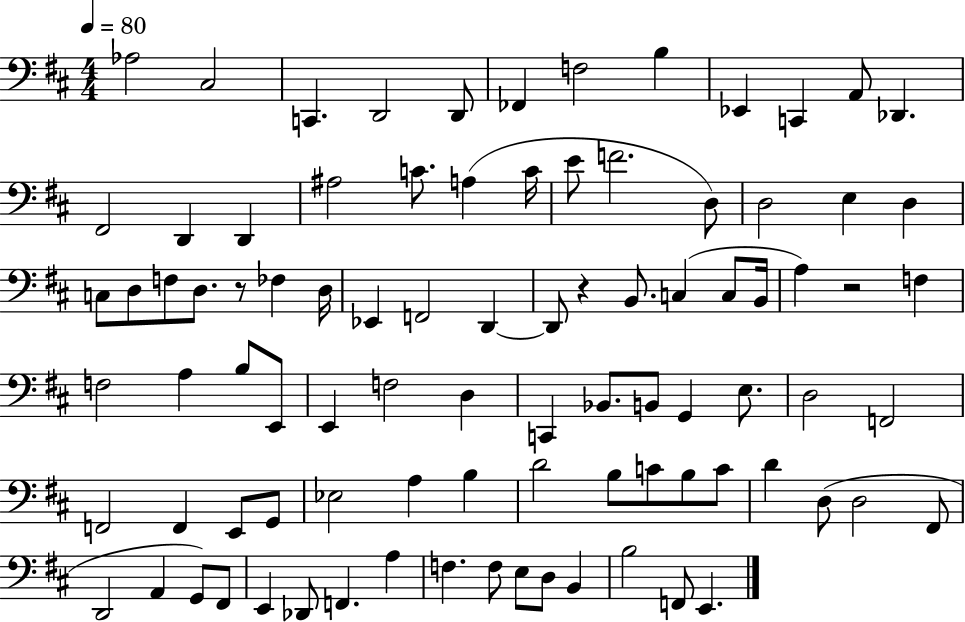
{
  \clef bass
  \numericTimeSignature
  \time 4/4
  \key d \major
  \tempo 4 = 80
  aes2 cis2 | c,4. d,2 d,8 | fes,4 f2 b4 | ees,4 c,4 a,8 des,4. | \break fis,2 d,4 d,4 | ais2 c'8. a4( c'16 | e'8 f'2. d8) | d2 e4 d4 | \break c8 d8 f8 d8. r8 fes4 d16 | ees,4 f,2 d,4~ | d,8 r4 b,8. c4( c8 b,16 | a4) r2 f4 | \break f2 a4 b8 e,8 | e,4 f2 d4 | c,4 bes,8. b,8 g,4 e8. | d2 f,2 | \break f,2 f,4 e,8 g,8 | ees2 a4 b4 | d'2 b8 c'8 b8 c'8 | d'4 d8( d2 fis,8 | \break d,2 a,4 g,8) fis,8 | e,4 des,8 f,4. a4 | f4. f8 e8 d8 b,4 | b2 f,8 e,4. | \break \bar "|."
}